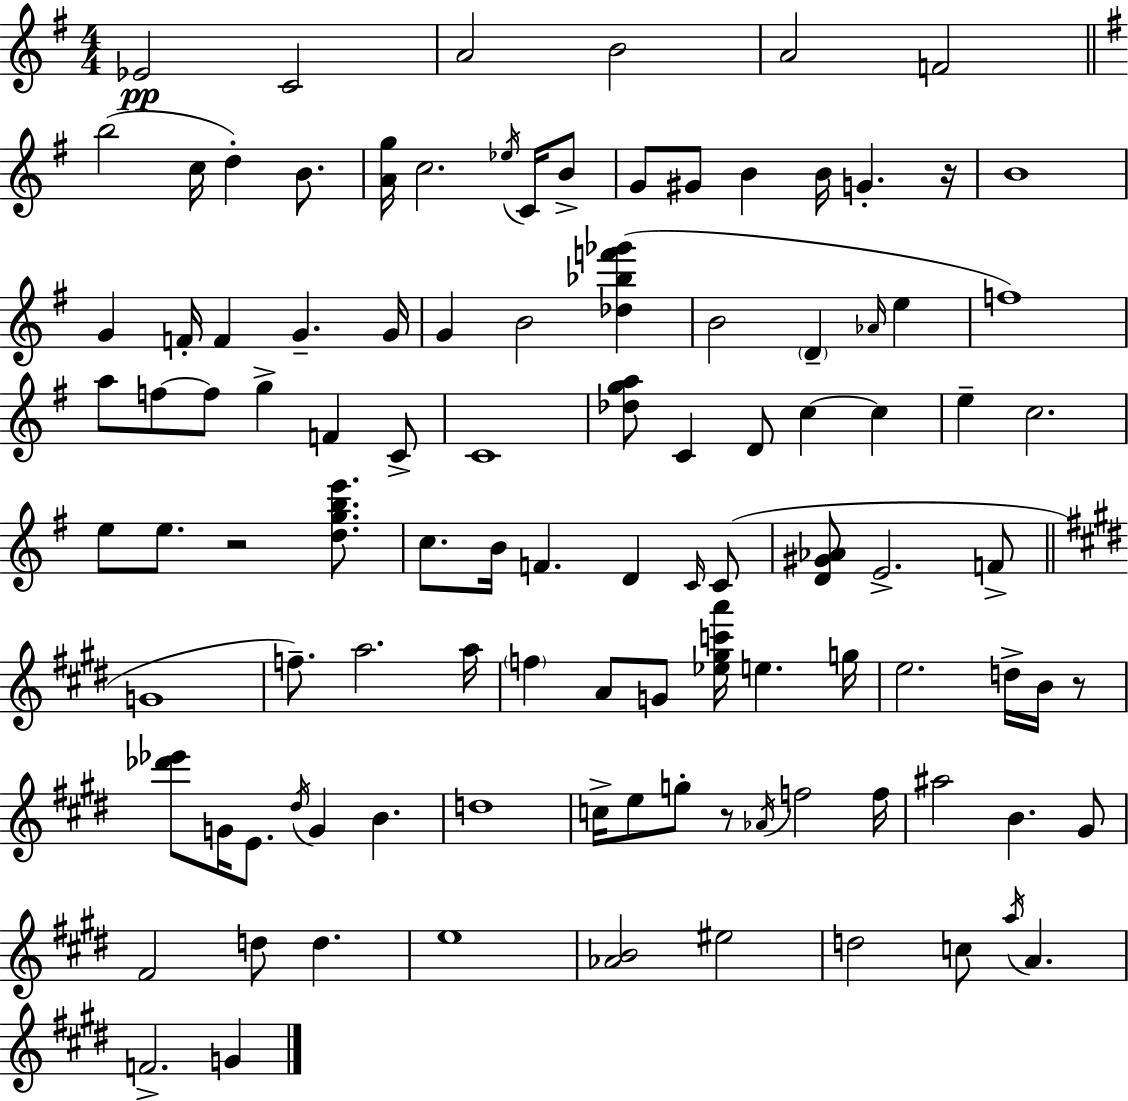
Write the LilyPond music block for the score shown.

{
  \clef treble
  \numericTimeSignature
  \time 4/4
  \key e \minor
  ees'2\pp c'2 | a'2 b'2 | a'2 f'2 | \bar "||" \break \key g \major b''2( c''16 d''4-.) b'8. | <a' g''>16 c''2. \acciaccatura { ees''16 } c'16 b'8-> | g'8 gis'8 b'4 b'16 g'4.-. r16 | b'1 | \break g'4 f'16-. f'4 g'4.-- g'16 | g'4 b'2 <des'' bes'' f''' ges'''>4( | b'2 \parenthesize d'4-- \grace { aes'16 } e''4 | f''1) | \break a''8 f''8~ f''8 g''4-> f'4 c'8-> | c'1 | <des'' g'' a''>8 c'4 d'8 c''4~ c''4 | e''4-- c''2. | \break e''8 e''8. r2 <d'' g'' b'' e'''>8. | c''8. b'16 f'4. d'4 \grace { c'16 } c'8( | <d' gis' aes'>8 e'2.-> f'8-> | \bar "||" \break \key e \major g'1 | f''8.--) a''2. a''16 | \parenthesize f''4 a'8 g'8 <ees'' gis'' c''' a'''>16 e''4. g''16 | e''2. d''16-> b'16 r8 | \break <des''' ees'''>8 g'16 e'8. \acciaccatura { dis''16 } g'4 b'4. | d''1 | c''16-> e''8 g''8-. r8 \acciaccatura { aes'16 } f''2 f''16 | ais''2 b'4. gis'8 | \break fis'2 d''8 d''4. | e''1 | <aes' b'>2 eis''2 | d''2 c''8 \acciaccatura { a''16 } a'4. | \break f'2.-> g'4 | \bar "|."
}